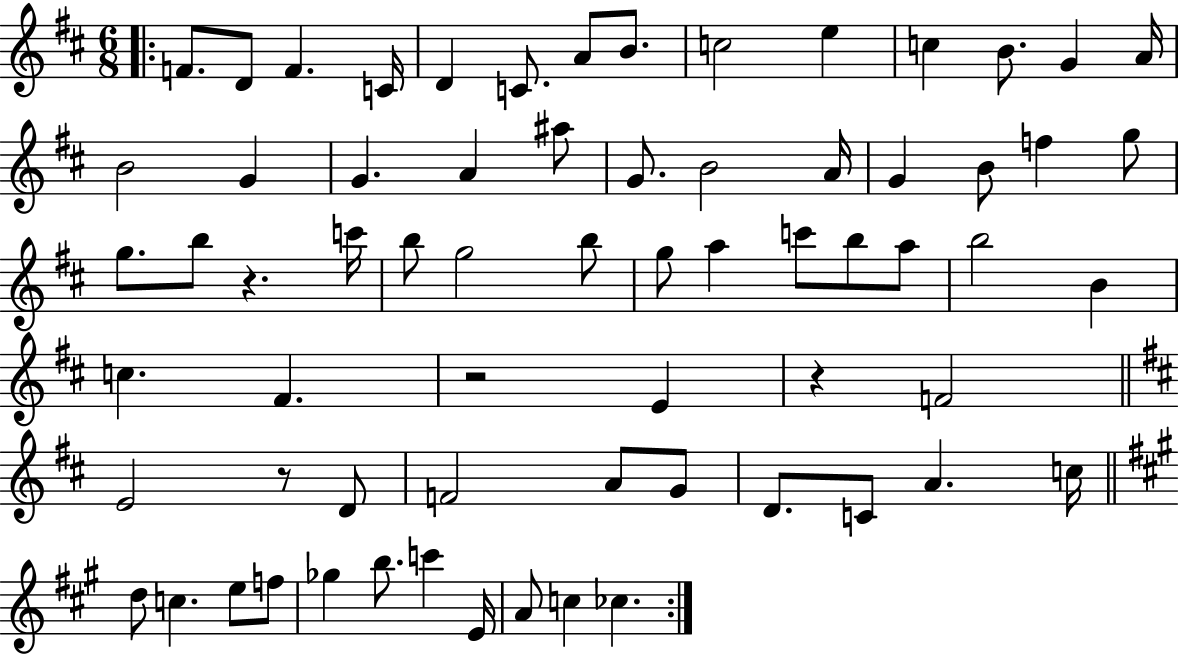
{
  \clef treble
  \numericTimeSignature
  \time 6/8
  \key d \major
  \repeat volta 2 { \bar ".|:" f'8. d'8 f'4. c'16 | d'4 c'8. a'8 b'8. | c''2 e''4 | c''4 b'8. g'4 a'16 | \break b'2 g'4 | g'4. a'4 ais''8 | g'8. b'2 a'16 | g'4 b'8 f''4 g''8 | \break g''8. b''8 r4. c'''16 | b''8 g''2 b''8 | g''8 a''4 c'''8 b''8 a''8 | b''2 b'4 | \break c''4. fis'4. | r2 e'4 | r4 f'2 | \bar "||" \break \key d \major e'2 r8 d'8 | f'2 a'8 g'8 | d'8. c'8 a'4. c''16 | \bar "||" \break \key a \major d''8 c''4. e''8 f''8 | ges''4 b''8. c'''4 e'16 | a'8 c''4 ces''4. | }
}